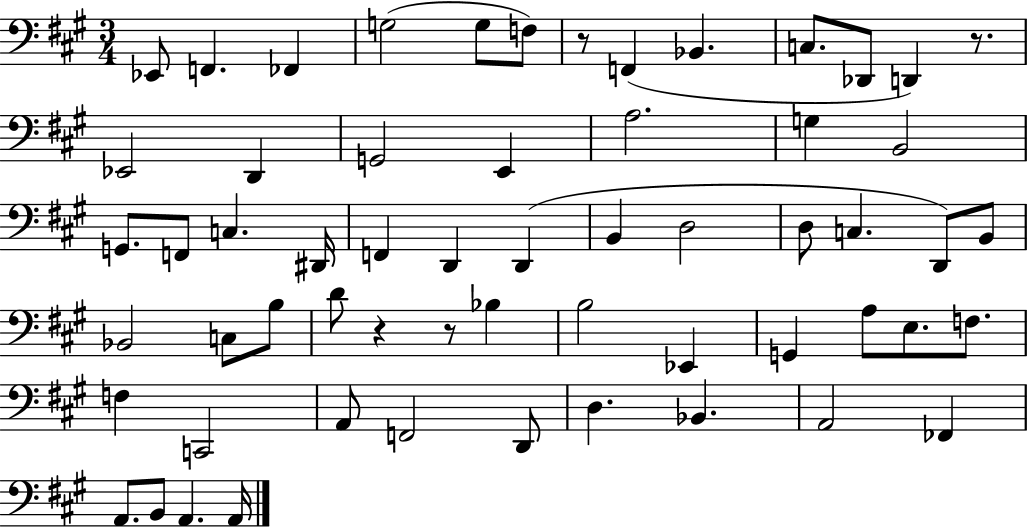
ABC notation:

X:1
T:
M:3/4
L:1/8
K:A clef=bass
_E,, =F,,3 _F,,2 | (=G,4 =G, =F,) | z (=F,,2 _B,,3 | =C,3/2 _D,, =D,,2) z3/2 |
_E,,4 D,,2 | =G,,4 E,,2 | A,6 | =G,2 B,,4 |
=G,,3/2 =F,, =C,3 ^D,,/2 | =F,,2 D,,2 (D,,2 | B,,2 D,4 | D, =C,3 D,,) B,, |
_B,,4 =C, =B, | D z2 z _B,2 | B,4 _E,,2 | =G,,2 A, E,3/2 =F,3/2 |
=F,2 =C,,4 | A,, =F,,4 D,, | D,3 _B,,3 | A,,4 _F,,2 |
A,,3/2 B,, A,,3 A,,/2 |]